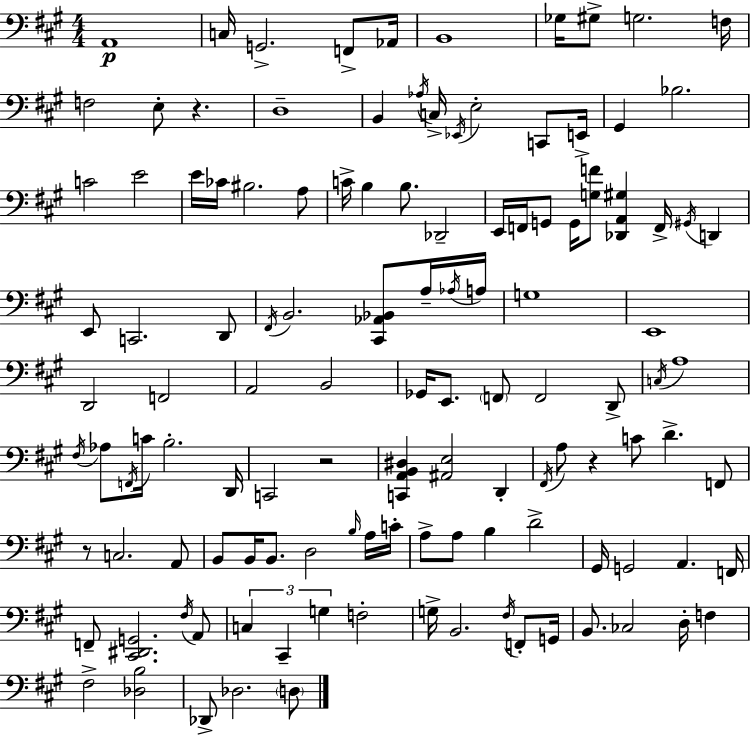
A2/w C3/s G2/h. F2/e Ab2/s B2/w Gb3/s G#3/e G3/h. F3/s F3/h E3/e R/q. D3/w B2/q {Ab3/s} C3/s {Eb2/s} E3/h C2/e E2/s G#2/q Bb3/h. C4/h E4/h E4/s Cb4/s B#3/h. A3/e C4/s B3/q B3/e. Db2/h E2/s F2/s G2/e G2/s [G3,F4]/e [Db2,A2,G#3]/q F2/s {G#2/s} D2/q E2/e C2/h. D2/e {F#2/s} B2/h. [C#2,Ab2,Bb2]/e A3/s {Ab3/s} A3/s G3/w E2/w D2/h F2/h A2/h B2/h Gb2/s E2/e. F2/e F2/h D2/e {C3/s} A3/w {F#3/s} Ab3/e {F2/s} C4/s B3/h. D2/s C2/h R/h [C2,A2,B2,D#3]/q [A#2,E3]/h D2/q {F#2/s} A3/e R/q C4/e D4/q. F2/e R/e C3/h. A2/e B2/e B2/s B2/e. D3/h {B3/s} A3/s C4/s A3/e A3/e B3/q D4/h G#2/s G2/h A2/q. F2/s F2/e [C#2,D#2,G2]/h. {F#3/s} A2/e 3(C3/q C#2/q G3/q) F3/h G3/s B2/h. {F#3/s} F2/e G2/s B2/e. Cb3/h D3/s F3/q F#3/h [Db3,B3]/h Db2/e Db3/h. D3/e